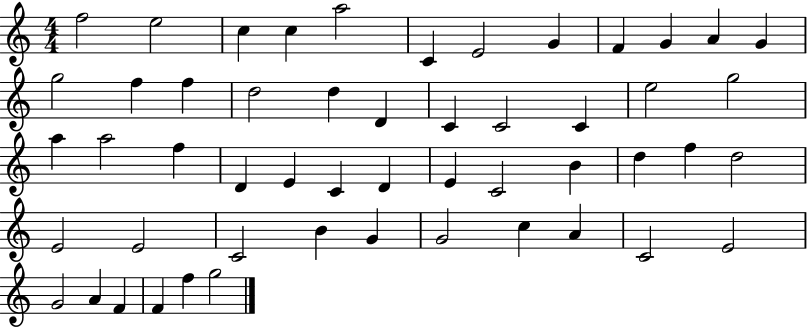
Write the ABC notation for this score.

X:1
T:
M:4/4
L:1/8
K:C
f4 e4 | c2 c2 a4 | C2 E4 G2 | F2 G2 A2 G2 |
g4 f2 f2 | d4 d2 D2 | C2 C4 C2 | e4 g4 |
a2 a4 f2 | D2 E2 C2 D2 | E2 C4 B2 | d2 f2 d4 |
E4 E4 | C4 B2 G2 | G4 c2 A2 | C4 E4 |
G4 A2 F2 | F2 f2 g4 |]